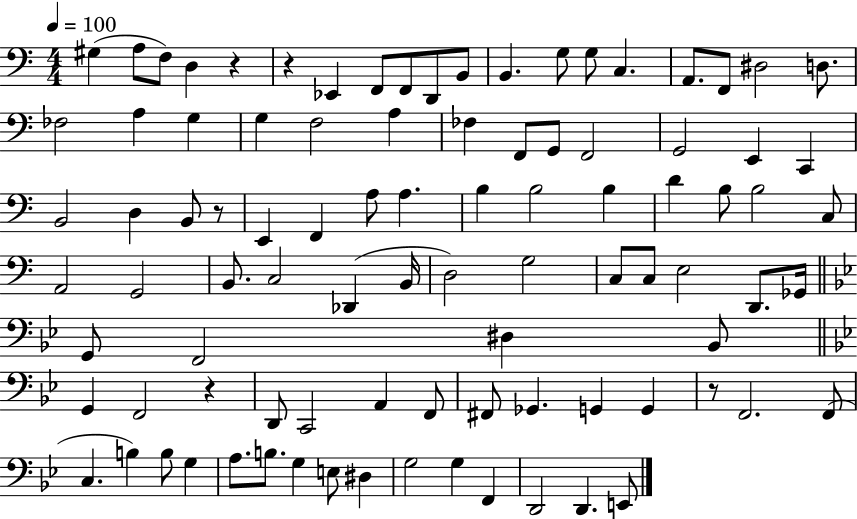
G#3/q A3/e F3/e D3/q R/q R/q Eb2/q F2/e F2/e D2/e B2/e B2/q. G3/e G3/e C3/q. A2/e. F2/e D#3/h D3/e. Fb3/h A3/q G3/q G3/q F3/h A3/q Fb3/q F2/e G2/e F2/h G2/h E2/q C2/q B2/h D3/q B2/e R/e E2/q F2/q A3/e A3/q. B3/q B3/h B3/q D4/q B3/e B3/h C3/e A2/h G2/h B2/e. C3/h Db2/q B2/s D3/h G3/h C3/e C3/e E3/h D2/e. Gb2/s G2/e F2/h D#3/q Bb2/e G2/q F2/h R/q D2/e C2/h A2/q F2/e F#2/e Gb2/q. G2/q G2/q R/e F2/h. F2/e C3/q. B3/q B3/e G3/q A3/e. B3/e. G3/q E3/e D#3/q G3/h G3/q F2/q D2/h D2/q. E2/e